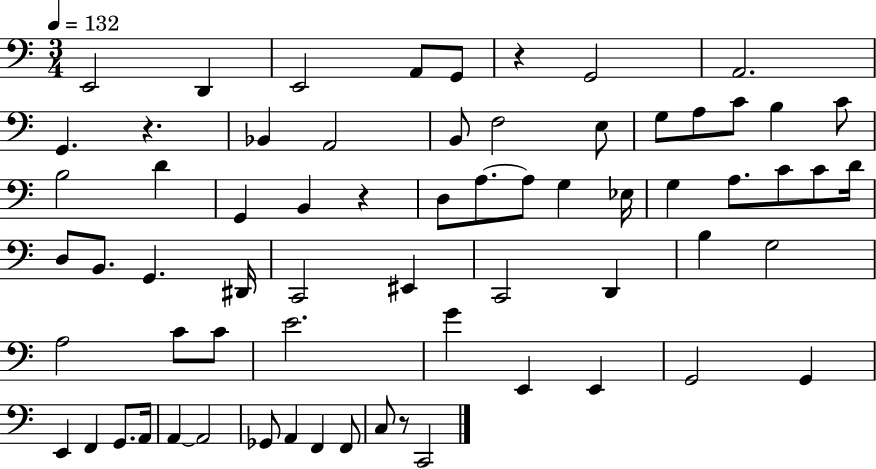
{
  \clef bass
  \numericTimeSignature
  \time 3/4
  \key c \major
  \tempo 4 = 132
  e,2 d,4 | e,2 a,8 g,8 | r4 g,2 | a,2. | \break g,4. r4. | bes,4 a,2 | b,8 f2 e8 | g8 a8 c'8 b4 c'8 | \break b2 d'4 | g,4 b,4 r4 | d8 a8.~ a8 g4 ees16 | g4 a8. c'8 c'8 d'16 | \break d8 b,8. g,4. dis,16 | c,2 eis,4 | c,2 d,4 | b4 g2 | \break a2 c'8 c'8 | e'2. | g'4 e,4 e,4 | g,2 g,4 | \break e,4 f,4 g,8. a,16 | a,4~ a,2 | ges,8 a,4 f,4 f,8 | c8 r8 c,2 | \break \bar "|."
}